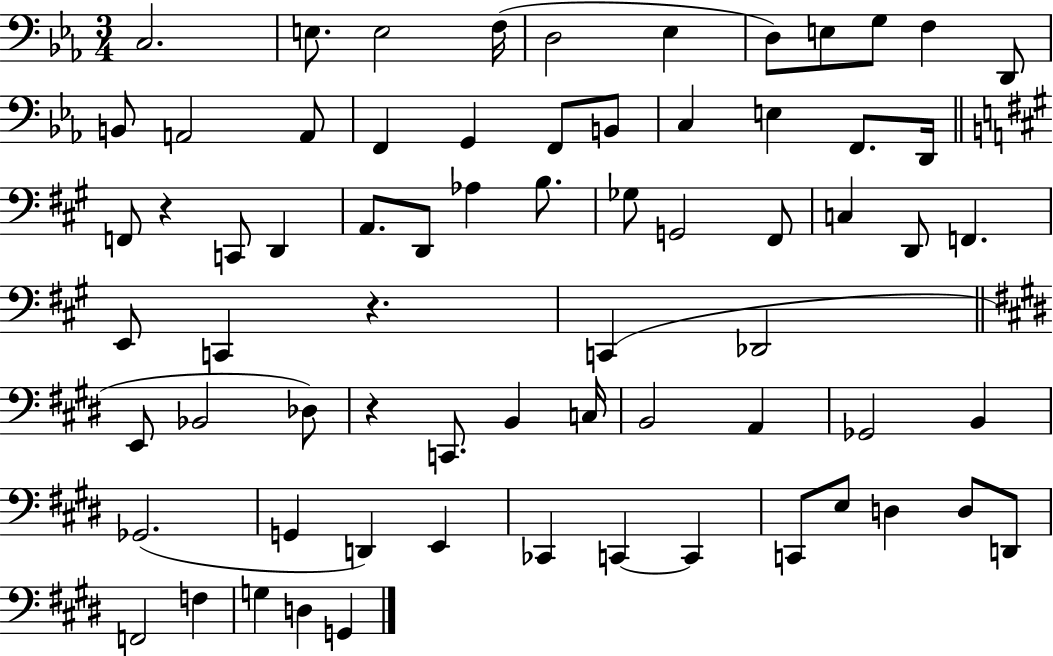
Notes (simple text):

C3/h. E3/e. E3/h F3/s D3/h Eb3/q D3/e E3/e G3/e F3/q D2/e B2/e A2/h A2/e F2/q G2/q F2/e B2/e C3/q E3/q F2/e. D2/s F2/e R/q C2/e D2/q A2/e. D2/e Ab3/q B3/e. Gb3/e G2/h F#2/e C3/q D2/e F2/q. E2/e C2/q R/q. C2/q Db2/h E2/e Bb2/h Db3/e R/q C2/e. B2/q C3/s B2/h A2/q Gb2/h B2/q Gb2/h. G2/q D2/q E2/q Cb2/q C2/q C2/q C2/e E3/e D3/q D3/e D2/e F2/h F3/q G3/q D3/q G2/q